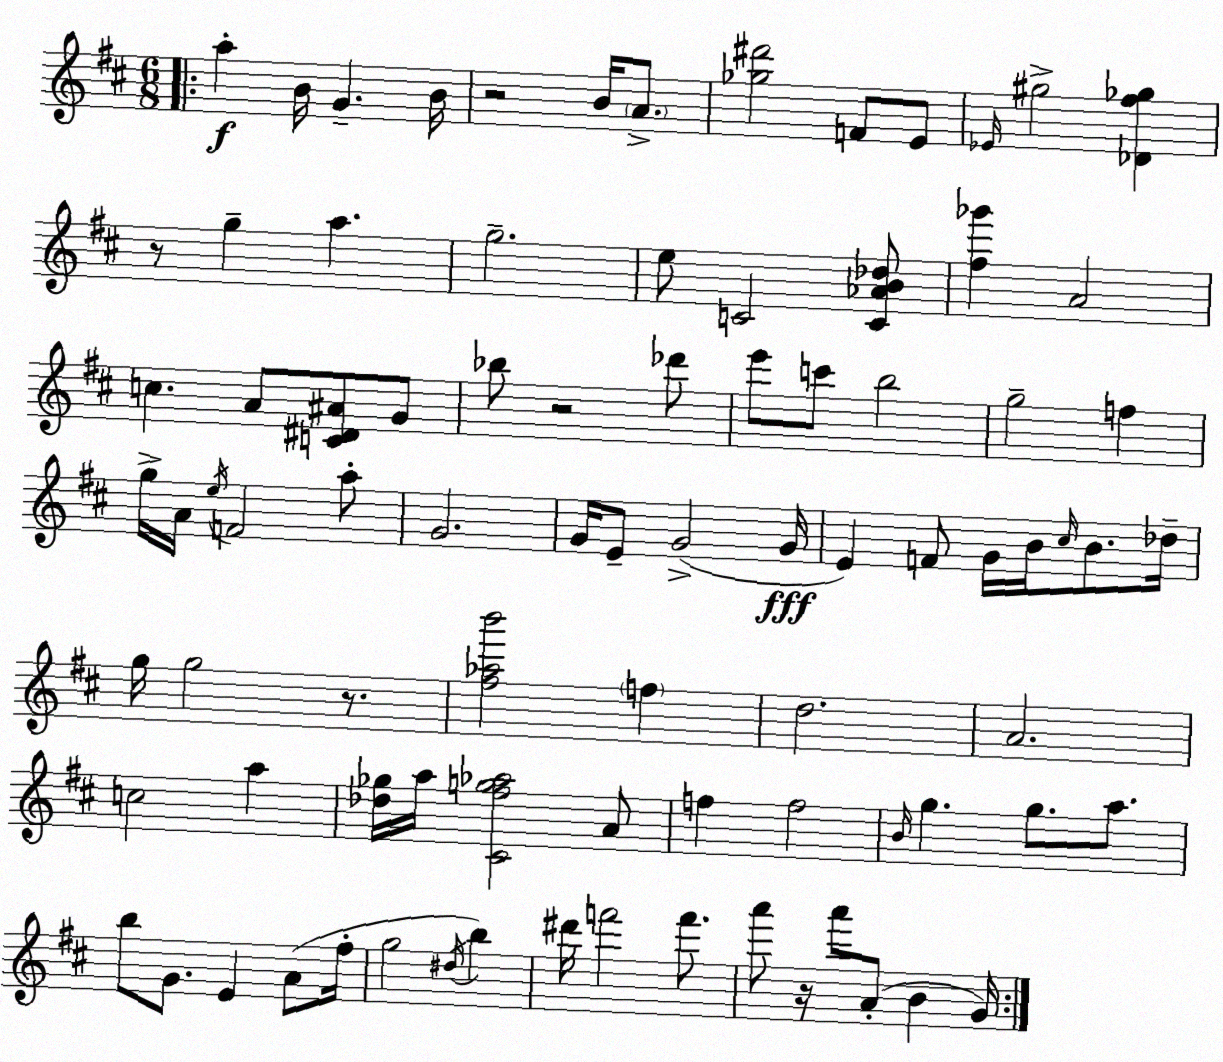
X:1
T:
M:6/8
L:1/8
K:D
|: !f!.a2 B/2 !tenuto!G3 B/2 | z4 B/2 !accent!A3/2 | [_g^d']4 =F E | {_E/2} !accent!^g4 [_Df_g]2 |
z !tenuto!g2 a3 | !tenuto!g6 | e =C4 [=C_AB_d] | [f_g']2 A4 |
=c3 A [=C^D^A] G | _b z4 _d' | e' =c' b4 | !tenuto!g4 =f2 |
!accent!g/2 A/2 {/e/2} =F4 .a | G6 | G/2 !tenuto!E (!accent!G4 !fff!G/2 | E2) =F G/2 B/2 {c/2} B3/2 !tenuto!_d/2 |
g/2 g4 z3/2 | [f_ab']4 =f2 | d6 | A6 |
=c4 a2 | [_d_g]/2 a/2 [Cf=g_a]4 =A | =f2 =f4 | {B/2} g3 g3/2 a3/2 |
b G3/2 E2 (A .f/2 | g4 {/^d/2} b2) | ^d'/2 =f'4 =f'3/2 | a' z/2 a' (.A B2 G/2) :|